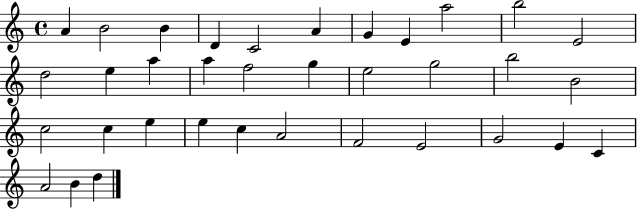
{
  \clef treble
  \time 4/4
  \defaultTimeSignature
  \key c \major
  a'4 b'2 b'4 | d'4 c'2 a'4 | g'4 e'4 a''2 | b''2 e'2 | \break d''2 e''4 a''4 | a''4 f''2 g''4 | e''2 g''2 | b''2 b'2 | \break c''2 c''4 e''4 | e''4 c''4 a'2 | f'2 e'2 | g'2 e'4 c'4 | \break a'2 b'4 d''4 | \bar "|."
}